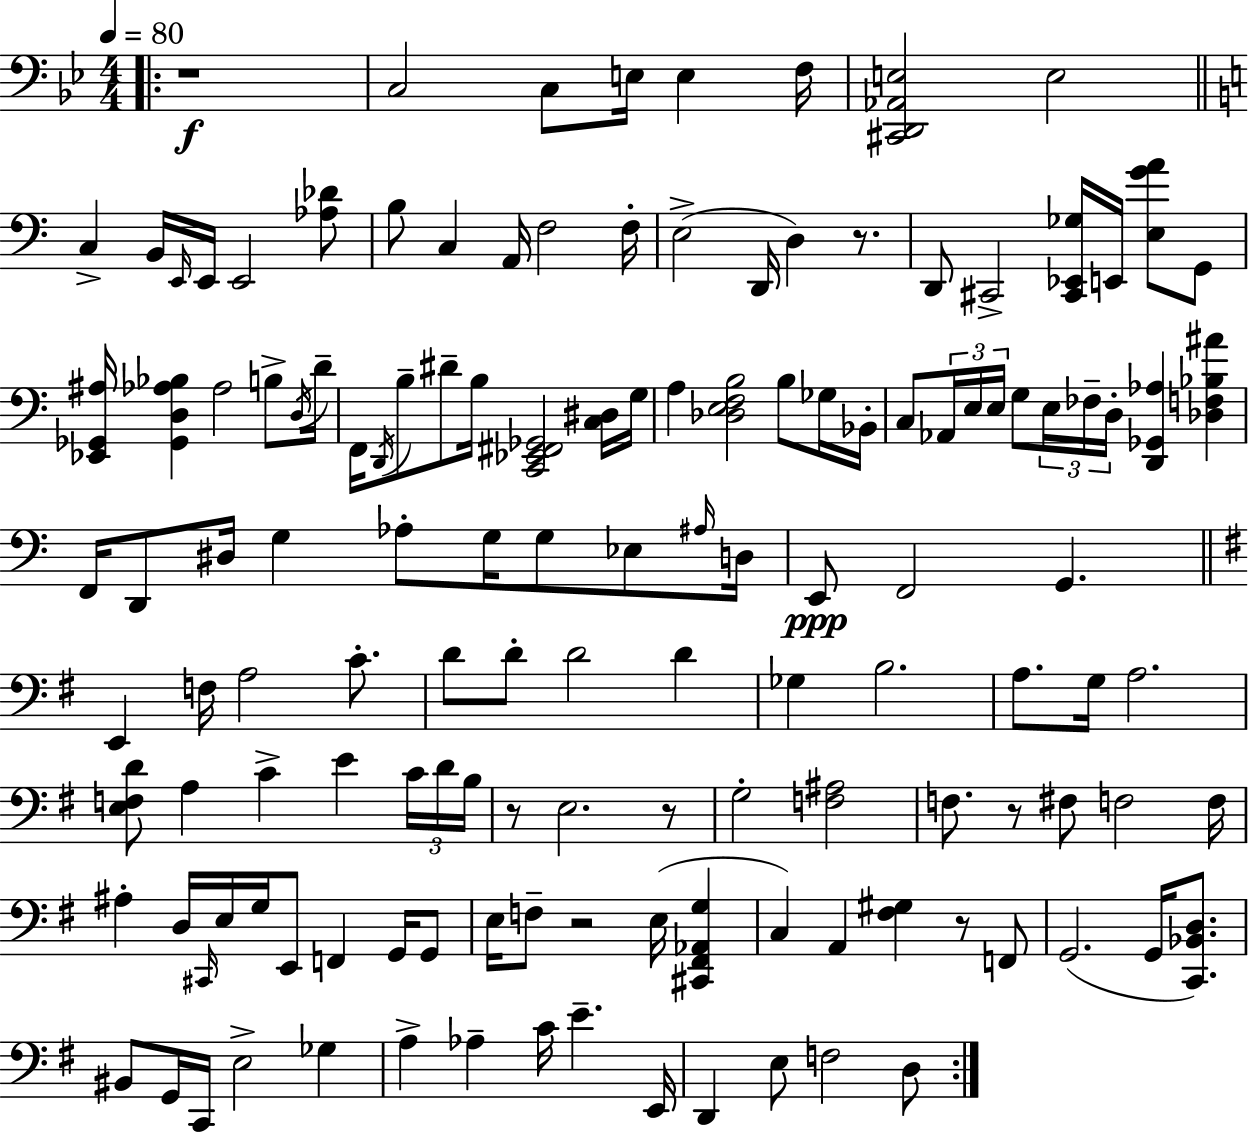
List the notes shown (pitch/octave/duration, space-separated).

R/w C3/h C3/e E3/s E3/q F3/s [C#2,D2,Ab2,E3]/h E3/h C3/q B2/s {E2/s} E2/s E2/h [Ab3,Db4]/e B3/e C3/q A2/s F3/h F3/s E3/h D2/s D3/q R/e. D2/e C#2/h [C#2,Eb2,Gb3]/s E2/s [E3,G4,A4]/e G2/e [Eb2,Gb2,A#3]/s [Gb2,D3,Ab3,Bb3]/q Ab3/h B3/e {D3/s} D4/s F2/s {D2/s} B3/e D#4/e B3/s [C2,Eb2,F#2,Gb2]/h [C3,D#3]/s G3/s A3/q [Db3,E3,F3,B3]/h B3/e Gb3/s Bb2/s C3/e 3(Ab2/s E3/s E3/s) G3/e 3(E3/s Fb3/s D3/s) [D2,Gb2,Ab3]/q [Db3,F3,Bb3,A#4]/q F2/s D2/e D#3/s G3/q Ab3/e G3/s G3/e Eb3/e {A#3/s} D3/s E2/e F2/h G2/q. E2/q F3/s A3/h C4/e. D4/e D4/e D4/h D4/q Gb3/q B3/h. A3/e. G3/s A3/h. [E3,F3,D4]/e A3/q C4/q E4/q 3(C4/s D4/s B3/s) R/e E3/h. R/e G3/h [F3,A#3]/h F3/e. R/e F#3/e F3/h F3/s A#3/q D3/s {C#2/s} E3/s G3/s E2/e F2/q G2/s G2/e E3/s F3/e R/h E3/s [C#2,F#2,Ab2,G3]/q C3/q A2/q [F#3,G#3]/q R/e F2/e G2/h. G2/s [C2,Bb2,D3]/e. B#2/e G2/s C2/s E3/h Gb3/q A3/q Ab3/q C4/s E4/q. E2/s D2/q E3/e F3/h D3/e